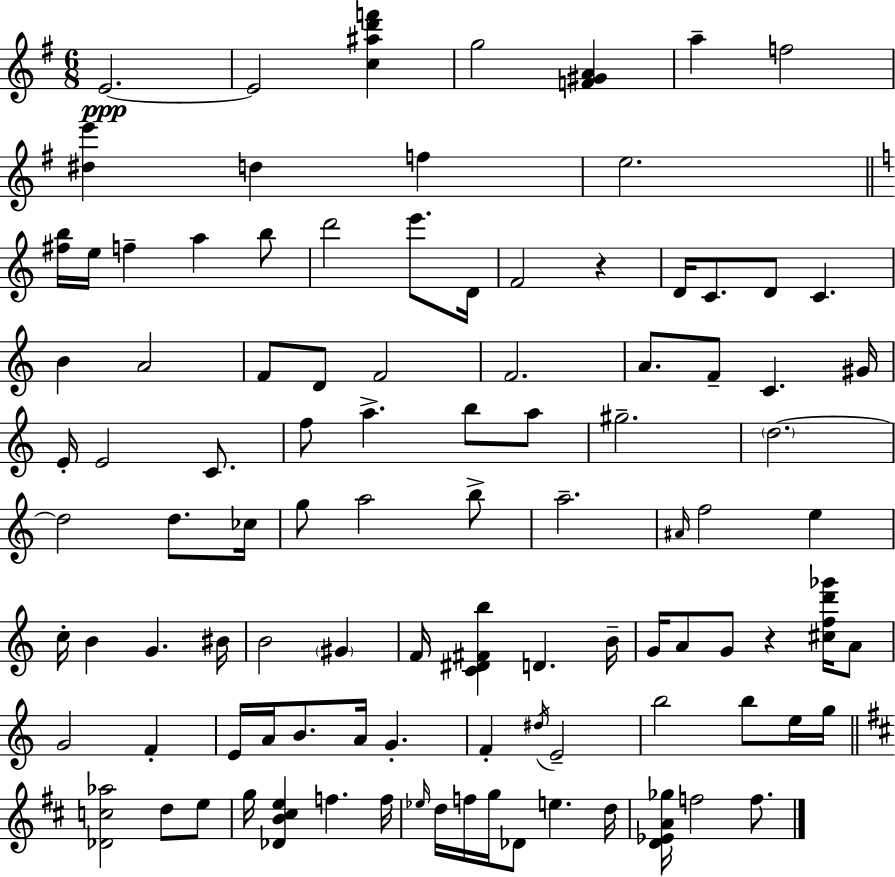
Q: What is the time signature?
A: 6/8